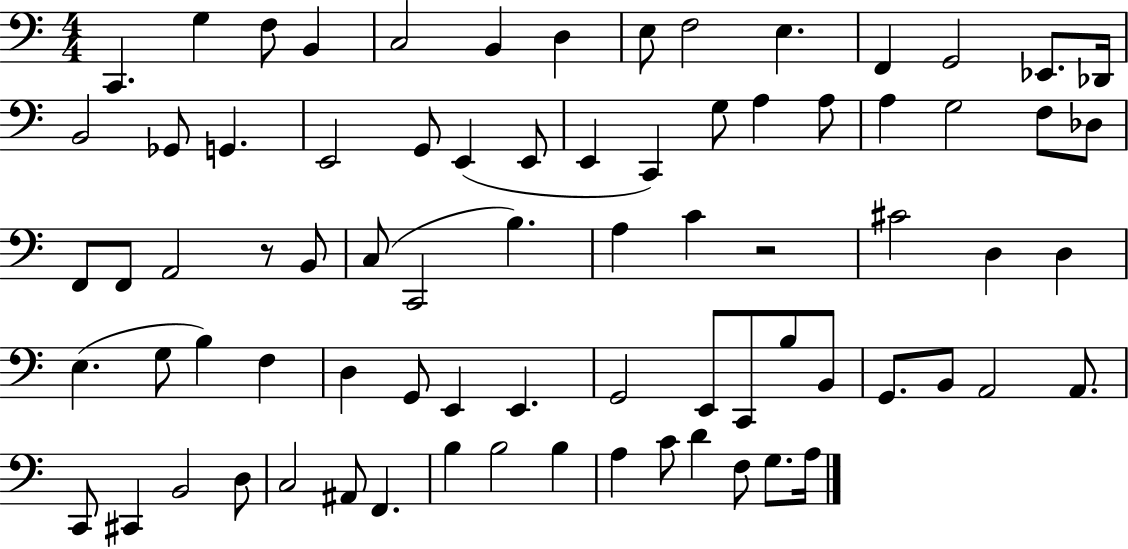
C2/q. G3/q F3/e B2/q C3/h B2/q D3/q E3/e F3/h E3/q. F2/q G2/h Eb2/e. Db2/s B2/h Gb2/e G2/q. E2/h G2/e E2/q E2/e E2/q C2/q G3/e A3/q A3/e A3/q G3/h F3/e Db3/e F2/e F2/e A2/h R/e B2/e C3/e C2/h B3/q. A3/q C4/q R/h C#4/h D3/q D3/q E3/q. G3/e B3/q F3/q D3/q G2/e E2/q E2/q. G2/h E2/e C2/e B3/e B2/e G2/e. B2/e A2/h A2/e. C2/e C#2/q B2/h D3/e C3/h A#2/e F2/q. B3/q B3/h B3/q A3/q C4/e D4/q F3/e G3/e. A3/s